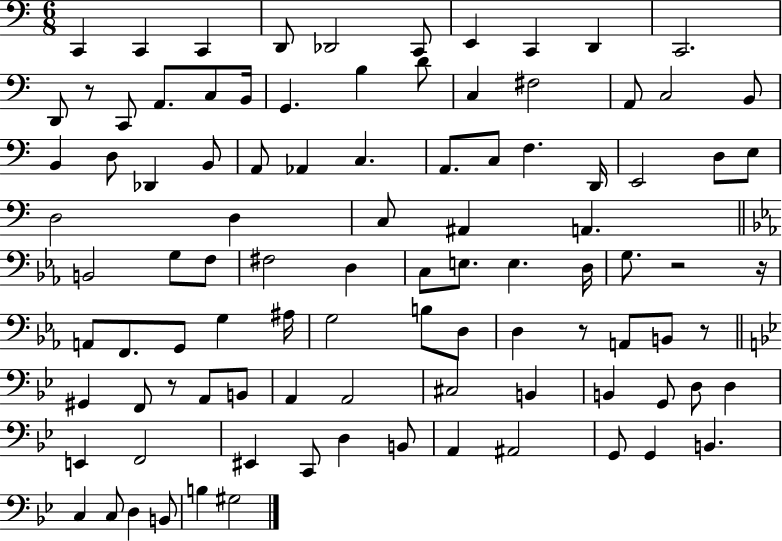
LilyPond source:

{
  \clef bass
  \numericTimeSignature
  \time 6/8
  \key c \major
  c,4 c,4 c,4 | d,8 des,2 c,8 | e,4 c,4 d,4 | c,2. | \break d,8 r8 c,8 a,8. c8 b,16 | g,4. b4 d'8 | c4 fis2 | a,8 c2 b,8 | \break b,4 d8 des,4 b,8 | a,8 aes,4 c4. | a,8. c8 f4. d,16 | e,2 d8 e8 | \break d2 d4 | c8 ais,4 a,4. | \bar "||" \break \key c \minor b,2 g8 f8 | fis2 d4 | c8 e8. e4. d16 | g8. r2 r16 | \break a,8 f,8. g,8 g4 ais16 | g2 b8 d8 | d4 r8 a,8 b,8 r8 | \bar "||" \break \key bes \major gis,4 f,8 r8 a,8 b,8 | a,4 a,2 | cis2 b,4 | b,4 g,8 d8 d4 | \break e,4 f,2 | eis,4 c,8 d4 b,8 | a,4 ais,2 | g,8 g,4 b,4. | \break c4 c8 d4 b,8 | b4 gis2 | \bar "|."
}